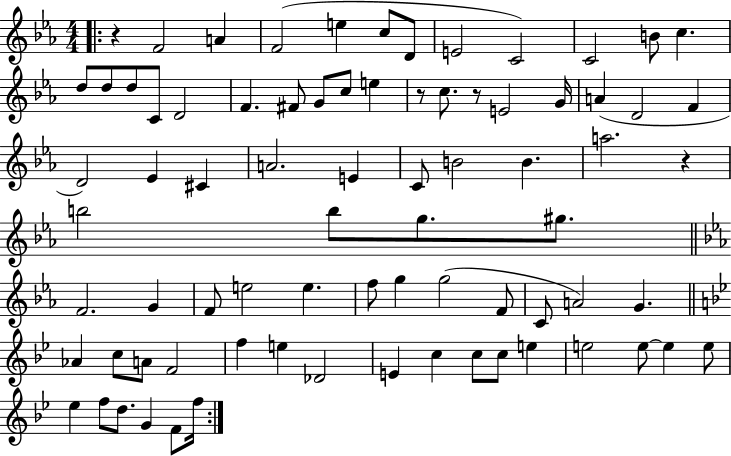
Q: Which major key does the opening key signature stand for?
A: Eb major